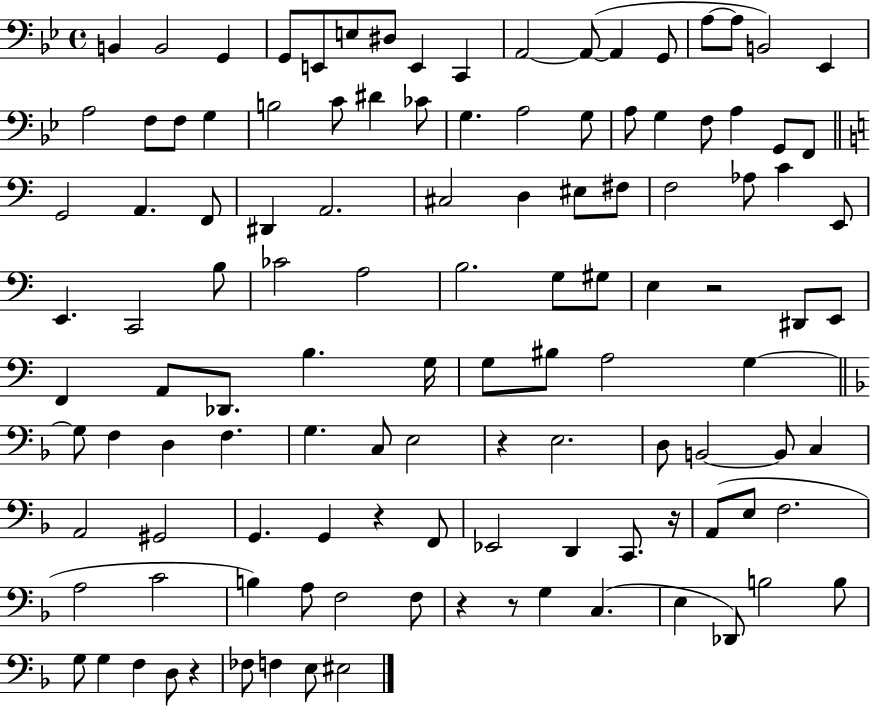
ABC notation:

X:1
T:
M:C
L:1/8
K:Bb clef=bass
=B,,2 =B,,4 G,,2 | G,, =E,, =E, ^D, =E,,2 C,,2 | A,,4- (A,,- A,,2 G,, | A,- A, =B,,4) E,,2 |
A,4 F, F, G,2 | =B,4 C ^D2 _C | G,3 A,4 G, | A, G,2 F, A,2 G,, F,, ||
K:Am clef=bass
G,,4 A,,3 F,, | ^D,,2 A,,6 | ^C,4 D,2 ^E, ^F, | F,4 _A, C2 E,, |
E,,3 C,,4 B, | _C4 A,4 | B,6 G, ^G, | E,2 z4 ^D,, E,, |
F,,2 A,, _D,,3/2 B,3 G,/2 | G, ^B, A,4 G,2- ||
K:F clef=bass
G, F,2 D,2 F,3 | G,3 C, E,4 | z2 E,6 | D, =B,,4- =B,, C,2 |
A,,4 ^G,,4 | G,,3 G,,2 z2 F,, | _E,,4 D,,2 C,,3/2 z/2 | (A,, E, F,6 |
A,4 C4 | =B,2) A, F,4 F, | z2 z G,2 (C,3 | E,2 _D,,) =B,4 =B, |
G, G,2 F,2 D, z2 | _F, =F,2 E, ^E,4 |]